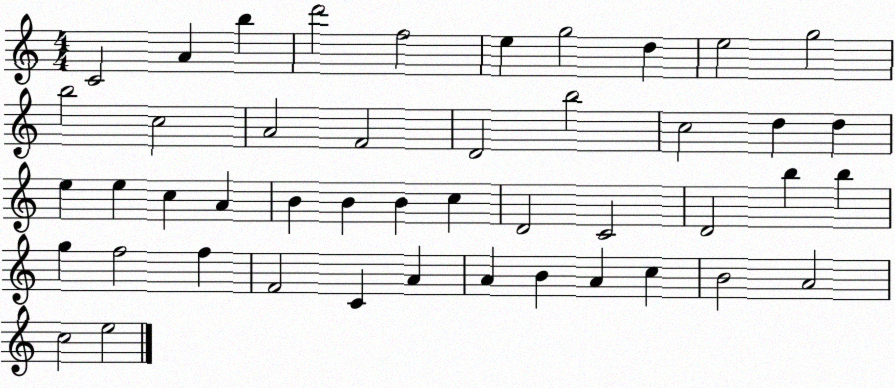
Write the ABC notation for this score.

X:1
T:
M:4/4
L:1/8
K:C
C4 A2 b2 | d'4 f4 | e2 g4 d2 | e4 g4 |
b4 c4 | A4 F4 | D4 b4 | c4 d2 d2 |
e2 e2 c2 A2 | B2 B2 B2 c2 | D4 C4 | D4 b2 b2 |
g2 f4 f2 | F4 C2 A2 | A2 B2 A2 c2 | B4 A4 |
c4 e4 |]